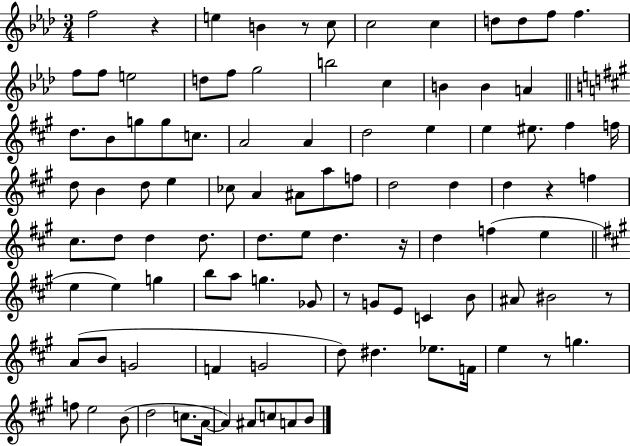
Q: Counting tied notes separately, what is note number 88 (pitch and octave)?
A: A4